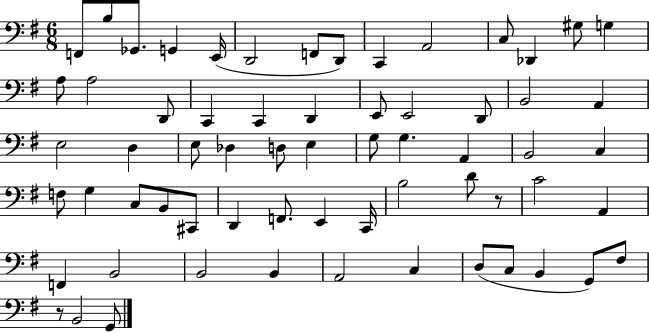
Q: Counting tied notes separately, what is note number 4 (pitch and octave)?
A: G2